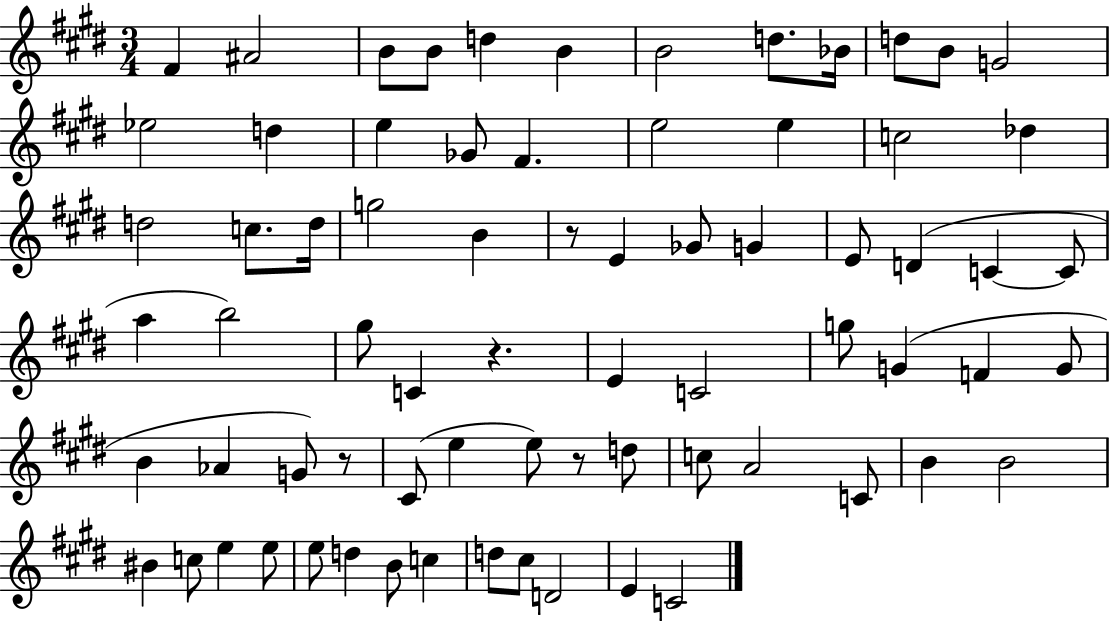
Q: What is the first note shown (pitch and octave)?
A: F#4